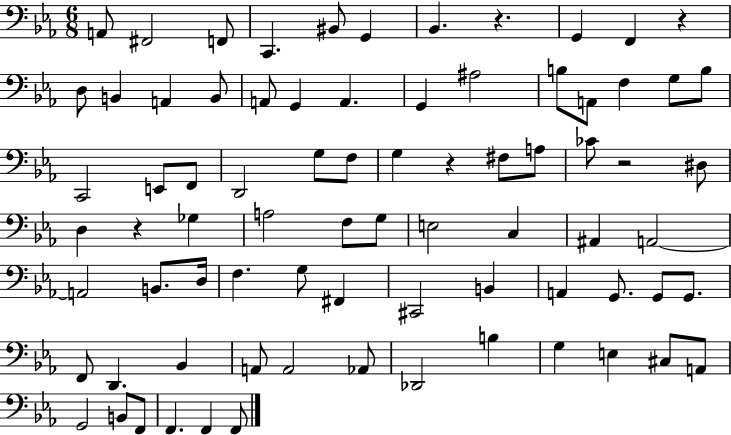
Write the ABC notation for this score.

X:1
T:
M:6/8
L:1/8
K:Eb clef=bass
=A,, ^F,,4 =F,, | C,,3 ^B,, G,,2 | B,,3 z3 | G,,2 F,,2 z2 |
D, =B,,2 =A,,2 =B,, | =A,, G,,2 =A,,3 | G,,2 ^A,4 | =B, =A,, F,2 G, =B, |
C,,4 =E,, F,, | D,,4 G, F, | G,2 z2 ^F, =A, | _C z4 ^D, |
D,2 z2 _G,2 | =A,4 F, G, | =E,4 C,2 | ^A,,2 =A,,4- |
=A,,4 =B,,3/2 D,/2 | F,3 G, ^F,,2 | ^C,,4 =B,,2 | =A,,2 G,,3/2 G,, G,,3/2 |
F,, D,,3 B,,2 | =A,, =A,,4 _A,, | _D,,4 =B,2 | G,2 =E,2 ^C, =A,, |
G,,4 =B,, F,, | F,,3 F,,2 F,, |]